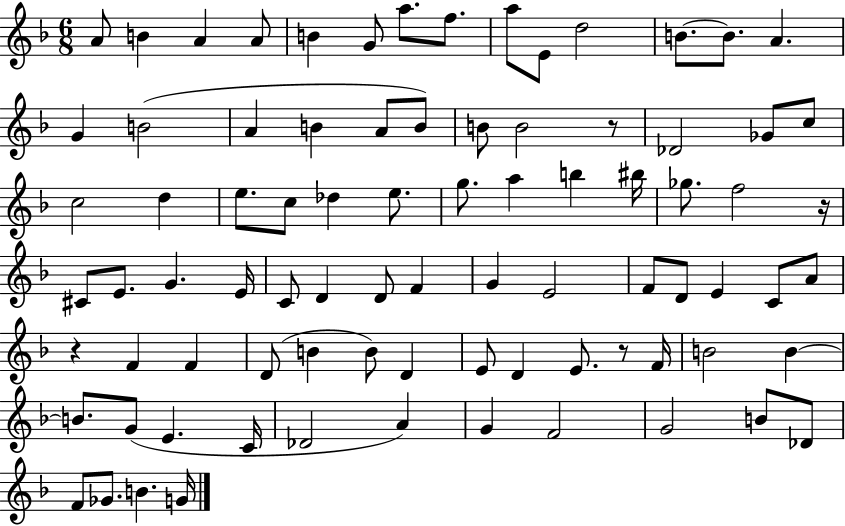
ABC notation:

X:1
T:
M:6/8
L:1/8
K:F
A =B2 A2 A | =B2 G a3/2 f3/2 | a E d4 | =B3/2- =B3/2 A3 |
G2 (=B4 | A2 =B2 A =B) | =B =B4 z | _D4 _G c |
c4 d2 | e3/2 c _d2 e3/2 | g3/2 a2 =b2 ^b/2 | _g3/2 f4 z/2 |
^C E3/2 G3 E/2 | C D2 D F2 | G2 E4 | F D E2 C A |
z2 F2 F2 | (D =B2 =B) D2 | E D2 E3/2 z F/2 | =B4 =B2- |
=B3/2 (G E3 C/2 | _D4 A2) | G2 F4 | G4 =B _D |
F _G3/2 =B3 =G/2 |]